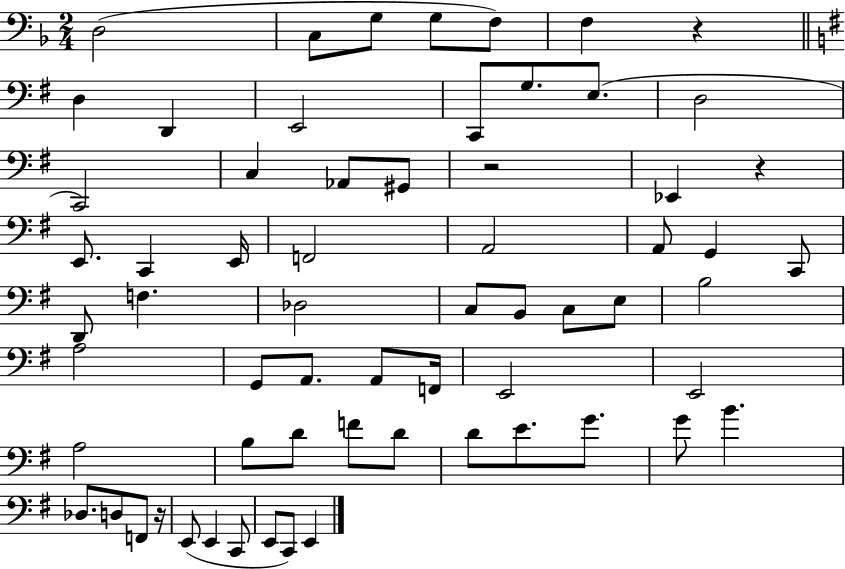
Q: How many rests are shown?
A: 4